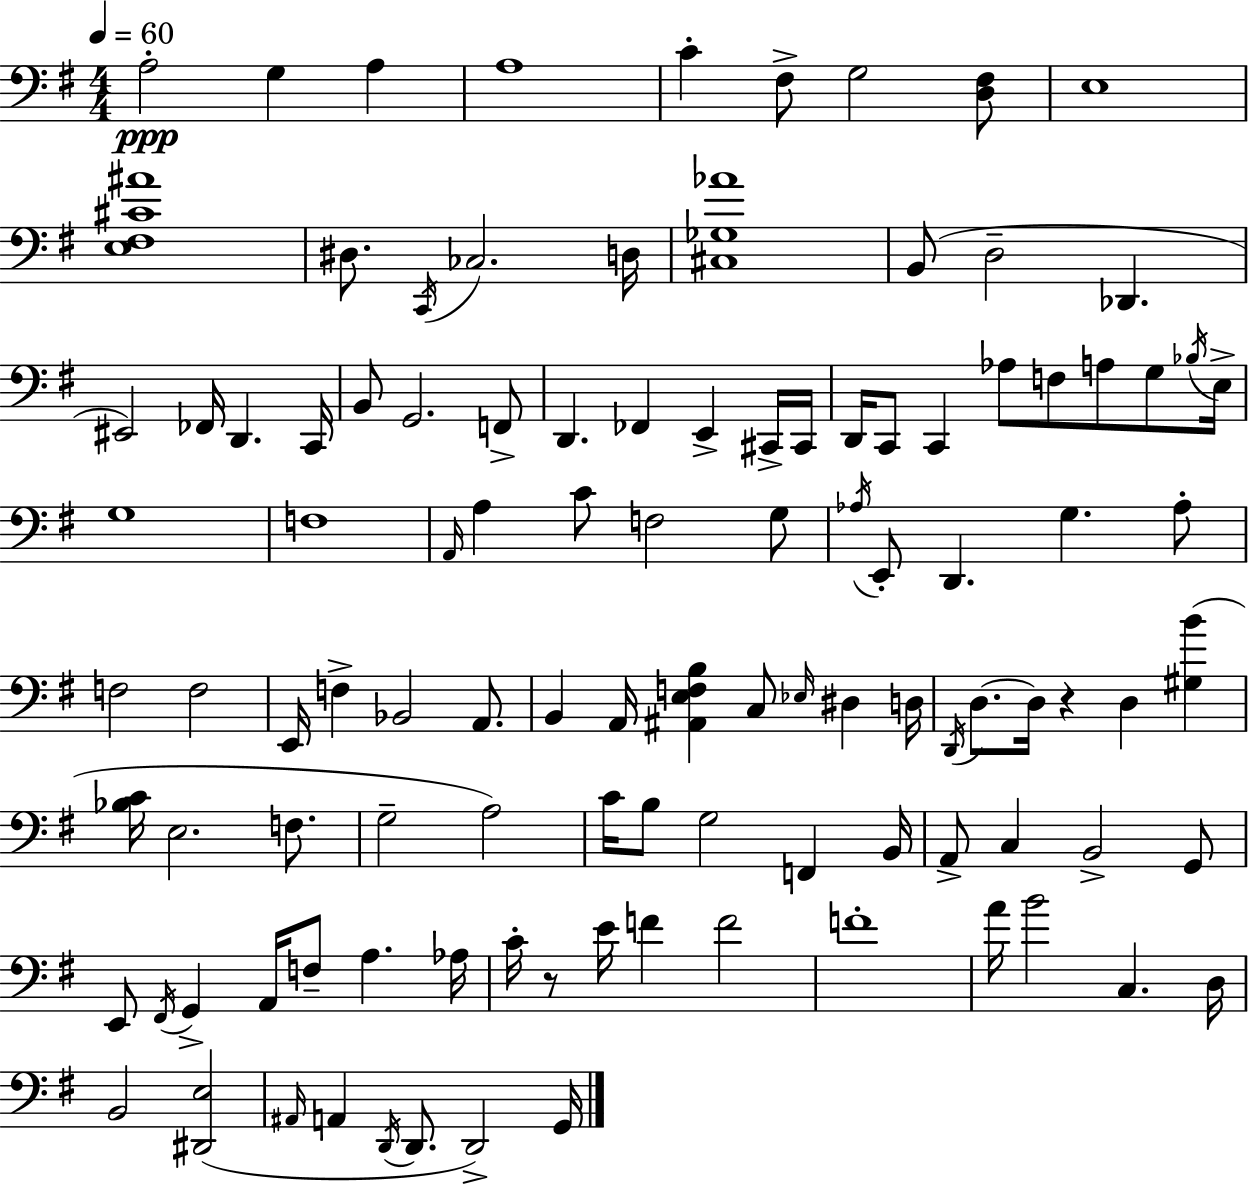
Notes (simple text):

A3/h G3/q A3/q A3/w C4/q F#3/e G3/h [D3,F#3]/e E3/w [E3,F#3,C#4,A#4]/w D#3/e. {C2/s} Cb3/h. D3/s [C#3,Gb3,Ab4]/w B2/e D3/h Db2/q. E#2/h Fb2/s D2/q. C2/s B2/e G2/h. F2/e D2/q. Fb2/q E2/q C#2/s C#2/s D2/s C2/e C2/q Ab3/e F3/e A3/e G3/e {Bb3/s} E3/s G3/w F3/w {A2/s} A3/q C4/e F3/h G3/e {Ab3/s} E2/e D2/q. G3/q. Ab3/e F3/h F3/h E2/s F3/q Bb2/h A2/e. B2/q A2/s [A#2,E3,F3,B3]/q C3/e {Eb3/s} D#3/q D3/s {D2/s} D3/e. D3/s R/q D3/q [G#3,B4]/q [Bb3,C4]/s E3/h. F3/e. G3/h A3/h C4/s B3/e G3/h F2/q B2/s A2/e C3/q B2/h G2/e E2/e {F#2/s} G2/q A2/s F3/e A3/q. Ab3/s C4/s R/e E4/s F4/q F4/h F4/w A4/s B4/h C3/q. D3/s B2/h [D#2,E3]/h {A#2/s} A2/q {D2/s} D2/e. D2/h G2/s